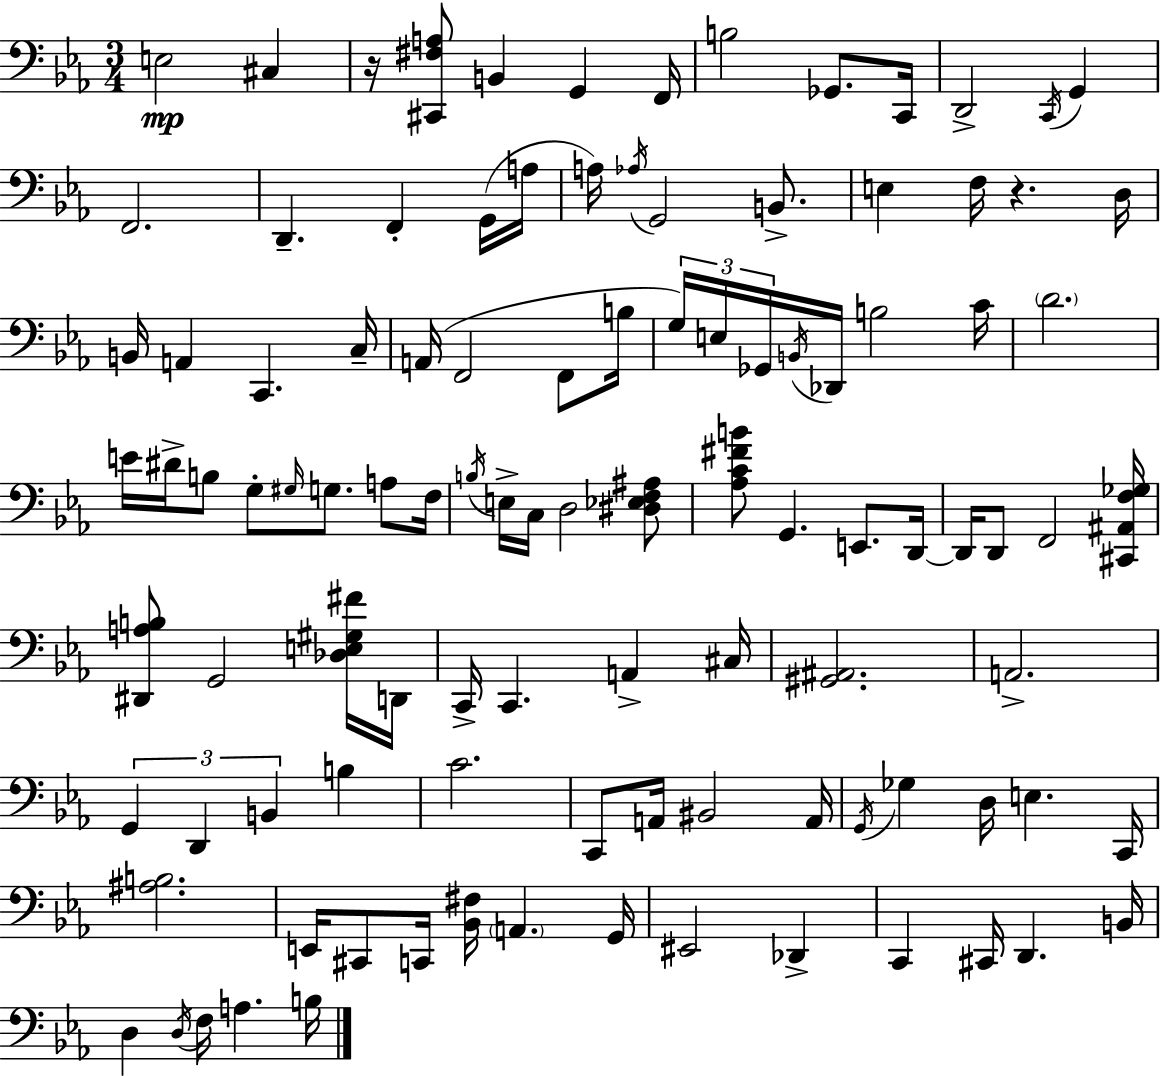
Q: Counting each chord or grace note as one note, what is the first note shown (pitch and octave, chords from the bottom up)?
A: E3